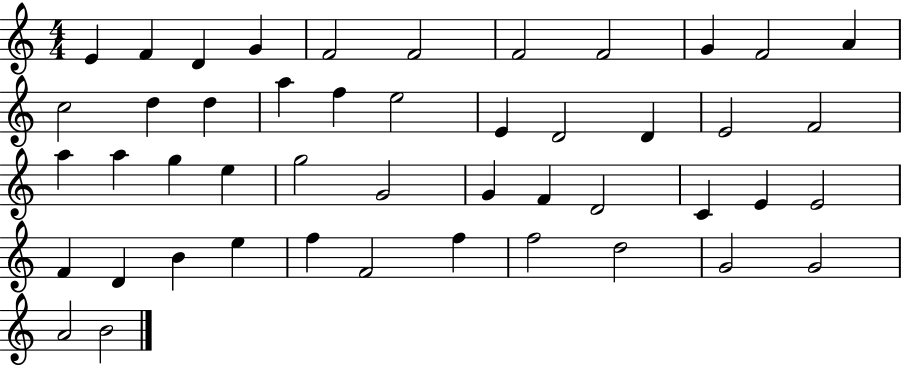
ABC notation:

X:1
T:
M:4/4
L:1/8
K:C
E2 F2 D2 G2 | F4 F4 | F4 F4 | G2 F4 A2 |
c4 d2 d2 | a2 f2 e4 | E2 D4 D2 | E4 F4 |
a2 a2 g2 e2 | g4 G4 | G2 F2 D4 | C2 E2 E4 |
F2 D2 B2 e2 | f2 F4 f2 | f4 d4 | G4 G4 |
A4 B4 |]